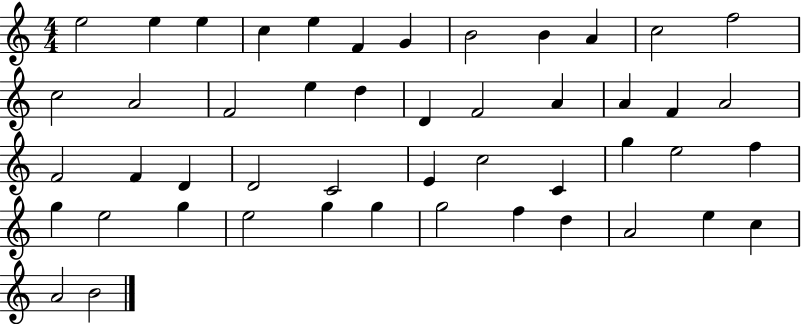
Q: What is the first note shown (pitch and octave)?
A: E5